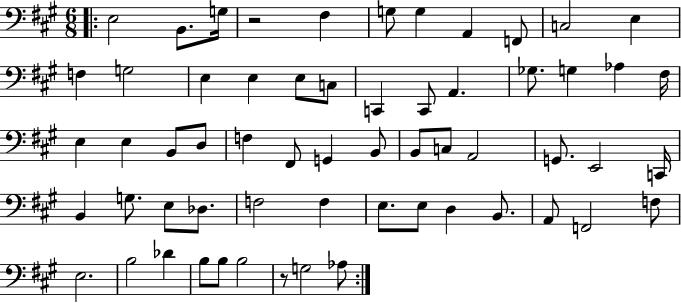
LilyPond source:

{
  \clef bass
  \numericTimeSignature
  \time 6/8
  \key a \major
  \repeat volta 2 { \bar ".|:" e2 b,8. g16 | r2 fis4 | g8 g4 a,4 f,8 | c2 e4 | \break f4 g2 | e4 e4 e8 c8 | c,4 c,8 a,4. | ges8. g4 aes4 fis16 | \break e4 e4 b,8 d8 | f4 fis,8 g,4 b,8 | b,8 c8 a,2 | g,8. e,2 c,16 | \break b,4 g8. e8 des8. | f2 f4 | e8. e8 d4 b,8. | a,8 f,2 f8 | \break e2. | b2 des'4 | b8 b8 b2 | r8 g2 aes8 | \break }
}